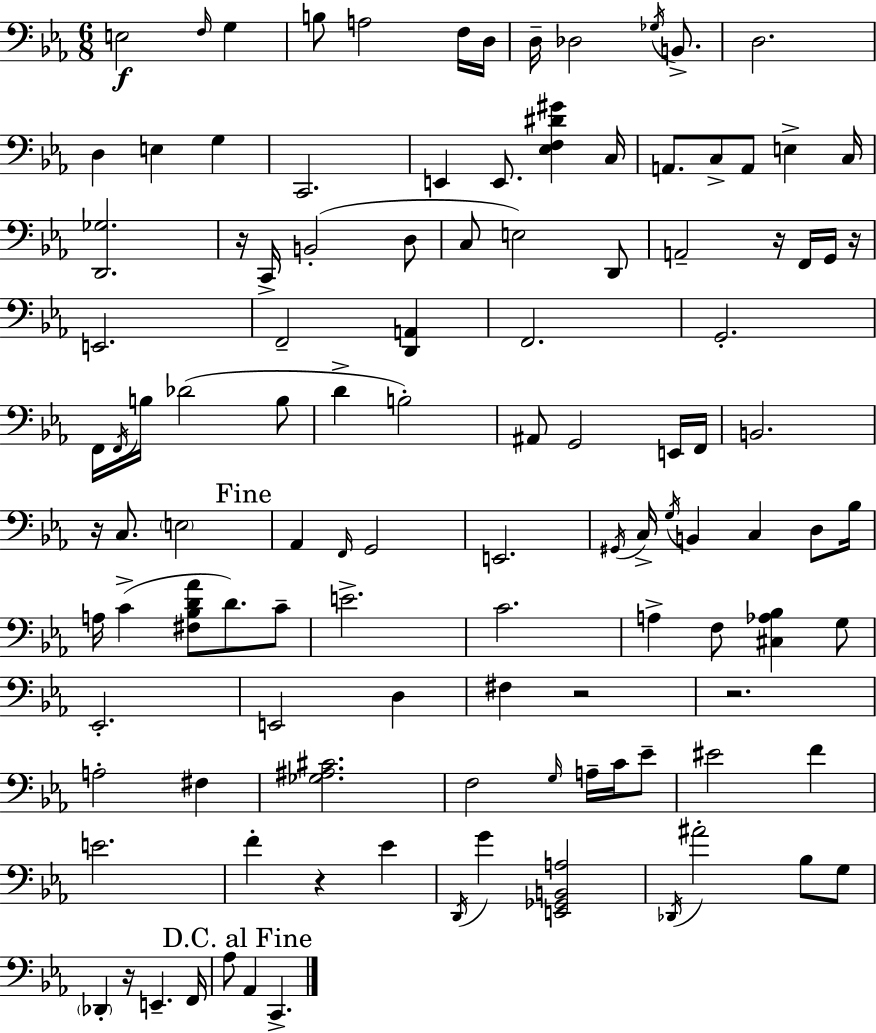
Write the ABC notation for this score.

X:1
T:
M:6/8
L:1/8
K:Eb clef=bass
!f!=E,4 {F,/2} G,2 | =B, =A,4 F,/2 D,/2 | !tenuto!D,/2 _D,4 {/_G,/2} !accent!=B,,3/2 | D,6 |
D,2 =E,2 G,2 | C,,6 | =E,,2 =E,,3/2 [_E,F,^D^G]2 C,/2 | =A,,3/2 !accent!C, =A,, !accent!=E,2 C,/2 |
[D,,_G,]6 | z/2 !accent!C,,/2 (.=B,,4 D, | C, =E,4) D,, | !tenuto!=A,,4 z/2 F,,/2 G,,/2 z/2 |
=E,,6 | !tenuto!F,,4 [D,,=A,,]2 | F,,6 | .G,,6 |
F,,/2 {/F,,/2} =B,/2 (_D4 =B, | !accent!D2 .=B,4) | ^A,, G,,4 =E,,/2 F,,/2 | =B,,6 |
z/2 C,3/2 =E,4 "^Fine"| A,,2 {F,,/2} G,,4 | =E,,6 | {/^G,,/2} !accent!C,/2 {/=G,/2} =B,,2 C,2 D, _B,/2 |
=A,/2 (!accent!C2 [^F,B,D_A] D3/2) !tenuto!C | !accent!=E6 | C6 | !accent!=A,2 F, [^C,_A,B,]2 G, |
.E,,6 | =E,,4 D,2 | ^F,2 z4 | z6 |
.=A,4 ^F,2 | [_G,^A,^C]6 | F,4 {G,/2} !tenuto!=A,/2 C/2 !tenuto!E | ^E4 F2 |
=E6 | .F2 z2 E2 | {/D,,/2} G2 [=E,,_G,,=B,,=A,]4 | {/_D,,/2} .^A4 B, G, |
._D,,2 z/2 !tenuto!=E,,3 F,,/2 | A, A,,2 !accent!C,,3 "^D.C. al Fine"|]